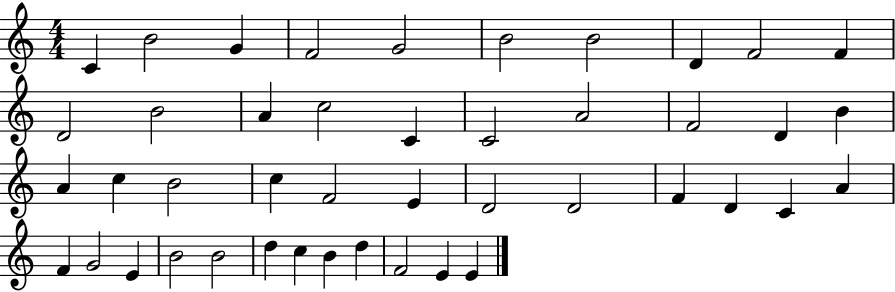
X:1
T:
M:4/4
L:1/8
K:C
C2 B4 G2 | F4 G4 | B4 B4 | D2 F4 F2 |
D4 B4 | A2 c4 C2 | C4 A4 | F4 D2 B2 |
A2 c2 B4 | c2 F4 E2 | D4 D4 | F2 D2 C2 A2 |
F2 G4 E2 | B4 B4 | d2 c2 B2 d2 | F4 E2 E2 |]